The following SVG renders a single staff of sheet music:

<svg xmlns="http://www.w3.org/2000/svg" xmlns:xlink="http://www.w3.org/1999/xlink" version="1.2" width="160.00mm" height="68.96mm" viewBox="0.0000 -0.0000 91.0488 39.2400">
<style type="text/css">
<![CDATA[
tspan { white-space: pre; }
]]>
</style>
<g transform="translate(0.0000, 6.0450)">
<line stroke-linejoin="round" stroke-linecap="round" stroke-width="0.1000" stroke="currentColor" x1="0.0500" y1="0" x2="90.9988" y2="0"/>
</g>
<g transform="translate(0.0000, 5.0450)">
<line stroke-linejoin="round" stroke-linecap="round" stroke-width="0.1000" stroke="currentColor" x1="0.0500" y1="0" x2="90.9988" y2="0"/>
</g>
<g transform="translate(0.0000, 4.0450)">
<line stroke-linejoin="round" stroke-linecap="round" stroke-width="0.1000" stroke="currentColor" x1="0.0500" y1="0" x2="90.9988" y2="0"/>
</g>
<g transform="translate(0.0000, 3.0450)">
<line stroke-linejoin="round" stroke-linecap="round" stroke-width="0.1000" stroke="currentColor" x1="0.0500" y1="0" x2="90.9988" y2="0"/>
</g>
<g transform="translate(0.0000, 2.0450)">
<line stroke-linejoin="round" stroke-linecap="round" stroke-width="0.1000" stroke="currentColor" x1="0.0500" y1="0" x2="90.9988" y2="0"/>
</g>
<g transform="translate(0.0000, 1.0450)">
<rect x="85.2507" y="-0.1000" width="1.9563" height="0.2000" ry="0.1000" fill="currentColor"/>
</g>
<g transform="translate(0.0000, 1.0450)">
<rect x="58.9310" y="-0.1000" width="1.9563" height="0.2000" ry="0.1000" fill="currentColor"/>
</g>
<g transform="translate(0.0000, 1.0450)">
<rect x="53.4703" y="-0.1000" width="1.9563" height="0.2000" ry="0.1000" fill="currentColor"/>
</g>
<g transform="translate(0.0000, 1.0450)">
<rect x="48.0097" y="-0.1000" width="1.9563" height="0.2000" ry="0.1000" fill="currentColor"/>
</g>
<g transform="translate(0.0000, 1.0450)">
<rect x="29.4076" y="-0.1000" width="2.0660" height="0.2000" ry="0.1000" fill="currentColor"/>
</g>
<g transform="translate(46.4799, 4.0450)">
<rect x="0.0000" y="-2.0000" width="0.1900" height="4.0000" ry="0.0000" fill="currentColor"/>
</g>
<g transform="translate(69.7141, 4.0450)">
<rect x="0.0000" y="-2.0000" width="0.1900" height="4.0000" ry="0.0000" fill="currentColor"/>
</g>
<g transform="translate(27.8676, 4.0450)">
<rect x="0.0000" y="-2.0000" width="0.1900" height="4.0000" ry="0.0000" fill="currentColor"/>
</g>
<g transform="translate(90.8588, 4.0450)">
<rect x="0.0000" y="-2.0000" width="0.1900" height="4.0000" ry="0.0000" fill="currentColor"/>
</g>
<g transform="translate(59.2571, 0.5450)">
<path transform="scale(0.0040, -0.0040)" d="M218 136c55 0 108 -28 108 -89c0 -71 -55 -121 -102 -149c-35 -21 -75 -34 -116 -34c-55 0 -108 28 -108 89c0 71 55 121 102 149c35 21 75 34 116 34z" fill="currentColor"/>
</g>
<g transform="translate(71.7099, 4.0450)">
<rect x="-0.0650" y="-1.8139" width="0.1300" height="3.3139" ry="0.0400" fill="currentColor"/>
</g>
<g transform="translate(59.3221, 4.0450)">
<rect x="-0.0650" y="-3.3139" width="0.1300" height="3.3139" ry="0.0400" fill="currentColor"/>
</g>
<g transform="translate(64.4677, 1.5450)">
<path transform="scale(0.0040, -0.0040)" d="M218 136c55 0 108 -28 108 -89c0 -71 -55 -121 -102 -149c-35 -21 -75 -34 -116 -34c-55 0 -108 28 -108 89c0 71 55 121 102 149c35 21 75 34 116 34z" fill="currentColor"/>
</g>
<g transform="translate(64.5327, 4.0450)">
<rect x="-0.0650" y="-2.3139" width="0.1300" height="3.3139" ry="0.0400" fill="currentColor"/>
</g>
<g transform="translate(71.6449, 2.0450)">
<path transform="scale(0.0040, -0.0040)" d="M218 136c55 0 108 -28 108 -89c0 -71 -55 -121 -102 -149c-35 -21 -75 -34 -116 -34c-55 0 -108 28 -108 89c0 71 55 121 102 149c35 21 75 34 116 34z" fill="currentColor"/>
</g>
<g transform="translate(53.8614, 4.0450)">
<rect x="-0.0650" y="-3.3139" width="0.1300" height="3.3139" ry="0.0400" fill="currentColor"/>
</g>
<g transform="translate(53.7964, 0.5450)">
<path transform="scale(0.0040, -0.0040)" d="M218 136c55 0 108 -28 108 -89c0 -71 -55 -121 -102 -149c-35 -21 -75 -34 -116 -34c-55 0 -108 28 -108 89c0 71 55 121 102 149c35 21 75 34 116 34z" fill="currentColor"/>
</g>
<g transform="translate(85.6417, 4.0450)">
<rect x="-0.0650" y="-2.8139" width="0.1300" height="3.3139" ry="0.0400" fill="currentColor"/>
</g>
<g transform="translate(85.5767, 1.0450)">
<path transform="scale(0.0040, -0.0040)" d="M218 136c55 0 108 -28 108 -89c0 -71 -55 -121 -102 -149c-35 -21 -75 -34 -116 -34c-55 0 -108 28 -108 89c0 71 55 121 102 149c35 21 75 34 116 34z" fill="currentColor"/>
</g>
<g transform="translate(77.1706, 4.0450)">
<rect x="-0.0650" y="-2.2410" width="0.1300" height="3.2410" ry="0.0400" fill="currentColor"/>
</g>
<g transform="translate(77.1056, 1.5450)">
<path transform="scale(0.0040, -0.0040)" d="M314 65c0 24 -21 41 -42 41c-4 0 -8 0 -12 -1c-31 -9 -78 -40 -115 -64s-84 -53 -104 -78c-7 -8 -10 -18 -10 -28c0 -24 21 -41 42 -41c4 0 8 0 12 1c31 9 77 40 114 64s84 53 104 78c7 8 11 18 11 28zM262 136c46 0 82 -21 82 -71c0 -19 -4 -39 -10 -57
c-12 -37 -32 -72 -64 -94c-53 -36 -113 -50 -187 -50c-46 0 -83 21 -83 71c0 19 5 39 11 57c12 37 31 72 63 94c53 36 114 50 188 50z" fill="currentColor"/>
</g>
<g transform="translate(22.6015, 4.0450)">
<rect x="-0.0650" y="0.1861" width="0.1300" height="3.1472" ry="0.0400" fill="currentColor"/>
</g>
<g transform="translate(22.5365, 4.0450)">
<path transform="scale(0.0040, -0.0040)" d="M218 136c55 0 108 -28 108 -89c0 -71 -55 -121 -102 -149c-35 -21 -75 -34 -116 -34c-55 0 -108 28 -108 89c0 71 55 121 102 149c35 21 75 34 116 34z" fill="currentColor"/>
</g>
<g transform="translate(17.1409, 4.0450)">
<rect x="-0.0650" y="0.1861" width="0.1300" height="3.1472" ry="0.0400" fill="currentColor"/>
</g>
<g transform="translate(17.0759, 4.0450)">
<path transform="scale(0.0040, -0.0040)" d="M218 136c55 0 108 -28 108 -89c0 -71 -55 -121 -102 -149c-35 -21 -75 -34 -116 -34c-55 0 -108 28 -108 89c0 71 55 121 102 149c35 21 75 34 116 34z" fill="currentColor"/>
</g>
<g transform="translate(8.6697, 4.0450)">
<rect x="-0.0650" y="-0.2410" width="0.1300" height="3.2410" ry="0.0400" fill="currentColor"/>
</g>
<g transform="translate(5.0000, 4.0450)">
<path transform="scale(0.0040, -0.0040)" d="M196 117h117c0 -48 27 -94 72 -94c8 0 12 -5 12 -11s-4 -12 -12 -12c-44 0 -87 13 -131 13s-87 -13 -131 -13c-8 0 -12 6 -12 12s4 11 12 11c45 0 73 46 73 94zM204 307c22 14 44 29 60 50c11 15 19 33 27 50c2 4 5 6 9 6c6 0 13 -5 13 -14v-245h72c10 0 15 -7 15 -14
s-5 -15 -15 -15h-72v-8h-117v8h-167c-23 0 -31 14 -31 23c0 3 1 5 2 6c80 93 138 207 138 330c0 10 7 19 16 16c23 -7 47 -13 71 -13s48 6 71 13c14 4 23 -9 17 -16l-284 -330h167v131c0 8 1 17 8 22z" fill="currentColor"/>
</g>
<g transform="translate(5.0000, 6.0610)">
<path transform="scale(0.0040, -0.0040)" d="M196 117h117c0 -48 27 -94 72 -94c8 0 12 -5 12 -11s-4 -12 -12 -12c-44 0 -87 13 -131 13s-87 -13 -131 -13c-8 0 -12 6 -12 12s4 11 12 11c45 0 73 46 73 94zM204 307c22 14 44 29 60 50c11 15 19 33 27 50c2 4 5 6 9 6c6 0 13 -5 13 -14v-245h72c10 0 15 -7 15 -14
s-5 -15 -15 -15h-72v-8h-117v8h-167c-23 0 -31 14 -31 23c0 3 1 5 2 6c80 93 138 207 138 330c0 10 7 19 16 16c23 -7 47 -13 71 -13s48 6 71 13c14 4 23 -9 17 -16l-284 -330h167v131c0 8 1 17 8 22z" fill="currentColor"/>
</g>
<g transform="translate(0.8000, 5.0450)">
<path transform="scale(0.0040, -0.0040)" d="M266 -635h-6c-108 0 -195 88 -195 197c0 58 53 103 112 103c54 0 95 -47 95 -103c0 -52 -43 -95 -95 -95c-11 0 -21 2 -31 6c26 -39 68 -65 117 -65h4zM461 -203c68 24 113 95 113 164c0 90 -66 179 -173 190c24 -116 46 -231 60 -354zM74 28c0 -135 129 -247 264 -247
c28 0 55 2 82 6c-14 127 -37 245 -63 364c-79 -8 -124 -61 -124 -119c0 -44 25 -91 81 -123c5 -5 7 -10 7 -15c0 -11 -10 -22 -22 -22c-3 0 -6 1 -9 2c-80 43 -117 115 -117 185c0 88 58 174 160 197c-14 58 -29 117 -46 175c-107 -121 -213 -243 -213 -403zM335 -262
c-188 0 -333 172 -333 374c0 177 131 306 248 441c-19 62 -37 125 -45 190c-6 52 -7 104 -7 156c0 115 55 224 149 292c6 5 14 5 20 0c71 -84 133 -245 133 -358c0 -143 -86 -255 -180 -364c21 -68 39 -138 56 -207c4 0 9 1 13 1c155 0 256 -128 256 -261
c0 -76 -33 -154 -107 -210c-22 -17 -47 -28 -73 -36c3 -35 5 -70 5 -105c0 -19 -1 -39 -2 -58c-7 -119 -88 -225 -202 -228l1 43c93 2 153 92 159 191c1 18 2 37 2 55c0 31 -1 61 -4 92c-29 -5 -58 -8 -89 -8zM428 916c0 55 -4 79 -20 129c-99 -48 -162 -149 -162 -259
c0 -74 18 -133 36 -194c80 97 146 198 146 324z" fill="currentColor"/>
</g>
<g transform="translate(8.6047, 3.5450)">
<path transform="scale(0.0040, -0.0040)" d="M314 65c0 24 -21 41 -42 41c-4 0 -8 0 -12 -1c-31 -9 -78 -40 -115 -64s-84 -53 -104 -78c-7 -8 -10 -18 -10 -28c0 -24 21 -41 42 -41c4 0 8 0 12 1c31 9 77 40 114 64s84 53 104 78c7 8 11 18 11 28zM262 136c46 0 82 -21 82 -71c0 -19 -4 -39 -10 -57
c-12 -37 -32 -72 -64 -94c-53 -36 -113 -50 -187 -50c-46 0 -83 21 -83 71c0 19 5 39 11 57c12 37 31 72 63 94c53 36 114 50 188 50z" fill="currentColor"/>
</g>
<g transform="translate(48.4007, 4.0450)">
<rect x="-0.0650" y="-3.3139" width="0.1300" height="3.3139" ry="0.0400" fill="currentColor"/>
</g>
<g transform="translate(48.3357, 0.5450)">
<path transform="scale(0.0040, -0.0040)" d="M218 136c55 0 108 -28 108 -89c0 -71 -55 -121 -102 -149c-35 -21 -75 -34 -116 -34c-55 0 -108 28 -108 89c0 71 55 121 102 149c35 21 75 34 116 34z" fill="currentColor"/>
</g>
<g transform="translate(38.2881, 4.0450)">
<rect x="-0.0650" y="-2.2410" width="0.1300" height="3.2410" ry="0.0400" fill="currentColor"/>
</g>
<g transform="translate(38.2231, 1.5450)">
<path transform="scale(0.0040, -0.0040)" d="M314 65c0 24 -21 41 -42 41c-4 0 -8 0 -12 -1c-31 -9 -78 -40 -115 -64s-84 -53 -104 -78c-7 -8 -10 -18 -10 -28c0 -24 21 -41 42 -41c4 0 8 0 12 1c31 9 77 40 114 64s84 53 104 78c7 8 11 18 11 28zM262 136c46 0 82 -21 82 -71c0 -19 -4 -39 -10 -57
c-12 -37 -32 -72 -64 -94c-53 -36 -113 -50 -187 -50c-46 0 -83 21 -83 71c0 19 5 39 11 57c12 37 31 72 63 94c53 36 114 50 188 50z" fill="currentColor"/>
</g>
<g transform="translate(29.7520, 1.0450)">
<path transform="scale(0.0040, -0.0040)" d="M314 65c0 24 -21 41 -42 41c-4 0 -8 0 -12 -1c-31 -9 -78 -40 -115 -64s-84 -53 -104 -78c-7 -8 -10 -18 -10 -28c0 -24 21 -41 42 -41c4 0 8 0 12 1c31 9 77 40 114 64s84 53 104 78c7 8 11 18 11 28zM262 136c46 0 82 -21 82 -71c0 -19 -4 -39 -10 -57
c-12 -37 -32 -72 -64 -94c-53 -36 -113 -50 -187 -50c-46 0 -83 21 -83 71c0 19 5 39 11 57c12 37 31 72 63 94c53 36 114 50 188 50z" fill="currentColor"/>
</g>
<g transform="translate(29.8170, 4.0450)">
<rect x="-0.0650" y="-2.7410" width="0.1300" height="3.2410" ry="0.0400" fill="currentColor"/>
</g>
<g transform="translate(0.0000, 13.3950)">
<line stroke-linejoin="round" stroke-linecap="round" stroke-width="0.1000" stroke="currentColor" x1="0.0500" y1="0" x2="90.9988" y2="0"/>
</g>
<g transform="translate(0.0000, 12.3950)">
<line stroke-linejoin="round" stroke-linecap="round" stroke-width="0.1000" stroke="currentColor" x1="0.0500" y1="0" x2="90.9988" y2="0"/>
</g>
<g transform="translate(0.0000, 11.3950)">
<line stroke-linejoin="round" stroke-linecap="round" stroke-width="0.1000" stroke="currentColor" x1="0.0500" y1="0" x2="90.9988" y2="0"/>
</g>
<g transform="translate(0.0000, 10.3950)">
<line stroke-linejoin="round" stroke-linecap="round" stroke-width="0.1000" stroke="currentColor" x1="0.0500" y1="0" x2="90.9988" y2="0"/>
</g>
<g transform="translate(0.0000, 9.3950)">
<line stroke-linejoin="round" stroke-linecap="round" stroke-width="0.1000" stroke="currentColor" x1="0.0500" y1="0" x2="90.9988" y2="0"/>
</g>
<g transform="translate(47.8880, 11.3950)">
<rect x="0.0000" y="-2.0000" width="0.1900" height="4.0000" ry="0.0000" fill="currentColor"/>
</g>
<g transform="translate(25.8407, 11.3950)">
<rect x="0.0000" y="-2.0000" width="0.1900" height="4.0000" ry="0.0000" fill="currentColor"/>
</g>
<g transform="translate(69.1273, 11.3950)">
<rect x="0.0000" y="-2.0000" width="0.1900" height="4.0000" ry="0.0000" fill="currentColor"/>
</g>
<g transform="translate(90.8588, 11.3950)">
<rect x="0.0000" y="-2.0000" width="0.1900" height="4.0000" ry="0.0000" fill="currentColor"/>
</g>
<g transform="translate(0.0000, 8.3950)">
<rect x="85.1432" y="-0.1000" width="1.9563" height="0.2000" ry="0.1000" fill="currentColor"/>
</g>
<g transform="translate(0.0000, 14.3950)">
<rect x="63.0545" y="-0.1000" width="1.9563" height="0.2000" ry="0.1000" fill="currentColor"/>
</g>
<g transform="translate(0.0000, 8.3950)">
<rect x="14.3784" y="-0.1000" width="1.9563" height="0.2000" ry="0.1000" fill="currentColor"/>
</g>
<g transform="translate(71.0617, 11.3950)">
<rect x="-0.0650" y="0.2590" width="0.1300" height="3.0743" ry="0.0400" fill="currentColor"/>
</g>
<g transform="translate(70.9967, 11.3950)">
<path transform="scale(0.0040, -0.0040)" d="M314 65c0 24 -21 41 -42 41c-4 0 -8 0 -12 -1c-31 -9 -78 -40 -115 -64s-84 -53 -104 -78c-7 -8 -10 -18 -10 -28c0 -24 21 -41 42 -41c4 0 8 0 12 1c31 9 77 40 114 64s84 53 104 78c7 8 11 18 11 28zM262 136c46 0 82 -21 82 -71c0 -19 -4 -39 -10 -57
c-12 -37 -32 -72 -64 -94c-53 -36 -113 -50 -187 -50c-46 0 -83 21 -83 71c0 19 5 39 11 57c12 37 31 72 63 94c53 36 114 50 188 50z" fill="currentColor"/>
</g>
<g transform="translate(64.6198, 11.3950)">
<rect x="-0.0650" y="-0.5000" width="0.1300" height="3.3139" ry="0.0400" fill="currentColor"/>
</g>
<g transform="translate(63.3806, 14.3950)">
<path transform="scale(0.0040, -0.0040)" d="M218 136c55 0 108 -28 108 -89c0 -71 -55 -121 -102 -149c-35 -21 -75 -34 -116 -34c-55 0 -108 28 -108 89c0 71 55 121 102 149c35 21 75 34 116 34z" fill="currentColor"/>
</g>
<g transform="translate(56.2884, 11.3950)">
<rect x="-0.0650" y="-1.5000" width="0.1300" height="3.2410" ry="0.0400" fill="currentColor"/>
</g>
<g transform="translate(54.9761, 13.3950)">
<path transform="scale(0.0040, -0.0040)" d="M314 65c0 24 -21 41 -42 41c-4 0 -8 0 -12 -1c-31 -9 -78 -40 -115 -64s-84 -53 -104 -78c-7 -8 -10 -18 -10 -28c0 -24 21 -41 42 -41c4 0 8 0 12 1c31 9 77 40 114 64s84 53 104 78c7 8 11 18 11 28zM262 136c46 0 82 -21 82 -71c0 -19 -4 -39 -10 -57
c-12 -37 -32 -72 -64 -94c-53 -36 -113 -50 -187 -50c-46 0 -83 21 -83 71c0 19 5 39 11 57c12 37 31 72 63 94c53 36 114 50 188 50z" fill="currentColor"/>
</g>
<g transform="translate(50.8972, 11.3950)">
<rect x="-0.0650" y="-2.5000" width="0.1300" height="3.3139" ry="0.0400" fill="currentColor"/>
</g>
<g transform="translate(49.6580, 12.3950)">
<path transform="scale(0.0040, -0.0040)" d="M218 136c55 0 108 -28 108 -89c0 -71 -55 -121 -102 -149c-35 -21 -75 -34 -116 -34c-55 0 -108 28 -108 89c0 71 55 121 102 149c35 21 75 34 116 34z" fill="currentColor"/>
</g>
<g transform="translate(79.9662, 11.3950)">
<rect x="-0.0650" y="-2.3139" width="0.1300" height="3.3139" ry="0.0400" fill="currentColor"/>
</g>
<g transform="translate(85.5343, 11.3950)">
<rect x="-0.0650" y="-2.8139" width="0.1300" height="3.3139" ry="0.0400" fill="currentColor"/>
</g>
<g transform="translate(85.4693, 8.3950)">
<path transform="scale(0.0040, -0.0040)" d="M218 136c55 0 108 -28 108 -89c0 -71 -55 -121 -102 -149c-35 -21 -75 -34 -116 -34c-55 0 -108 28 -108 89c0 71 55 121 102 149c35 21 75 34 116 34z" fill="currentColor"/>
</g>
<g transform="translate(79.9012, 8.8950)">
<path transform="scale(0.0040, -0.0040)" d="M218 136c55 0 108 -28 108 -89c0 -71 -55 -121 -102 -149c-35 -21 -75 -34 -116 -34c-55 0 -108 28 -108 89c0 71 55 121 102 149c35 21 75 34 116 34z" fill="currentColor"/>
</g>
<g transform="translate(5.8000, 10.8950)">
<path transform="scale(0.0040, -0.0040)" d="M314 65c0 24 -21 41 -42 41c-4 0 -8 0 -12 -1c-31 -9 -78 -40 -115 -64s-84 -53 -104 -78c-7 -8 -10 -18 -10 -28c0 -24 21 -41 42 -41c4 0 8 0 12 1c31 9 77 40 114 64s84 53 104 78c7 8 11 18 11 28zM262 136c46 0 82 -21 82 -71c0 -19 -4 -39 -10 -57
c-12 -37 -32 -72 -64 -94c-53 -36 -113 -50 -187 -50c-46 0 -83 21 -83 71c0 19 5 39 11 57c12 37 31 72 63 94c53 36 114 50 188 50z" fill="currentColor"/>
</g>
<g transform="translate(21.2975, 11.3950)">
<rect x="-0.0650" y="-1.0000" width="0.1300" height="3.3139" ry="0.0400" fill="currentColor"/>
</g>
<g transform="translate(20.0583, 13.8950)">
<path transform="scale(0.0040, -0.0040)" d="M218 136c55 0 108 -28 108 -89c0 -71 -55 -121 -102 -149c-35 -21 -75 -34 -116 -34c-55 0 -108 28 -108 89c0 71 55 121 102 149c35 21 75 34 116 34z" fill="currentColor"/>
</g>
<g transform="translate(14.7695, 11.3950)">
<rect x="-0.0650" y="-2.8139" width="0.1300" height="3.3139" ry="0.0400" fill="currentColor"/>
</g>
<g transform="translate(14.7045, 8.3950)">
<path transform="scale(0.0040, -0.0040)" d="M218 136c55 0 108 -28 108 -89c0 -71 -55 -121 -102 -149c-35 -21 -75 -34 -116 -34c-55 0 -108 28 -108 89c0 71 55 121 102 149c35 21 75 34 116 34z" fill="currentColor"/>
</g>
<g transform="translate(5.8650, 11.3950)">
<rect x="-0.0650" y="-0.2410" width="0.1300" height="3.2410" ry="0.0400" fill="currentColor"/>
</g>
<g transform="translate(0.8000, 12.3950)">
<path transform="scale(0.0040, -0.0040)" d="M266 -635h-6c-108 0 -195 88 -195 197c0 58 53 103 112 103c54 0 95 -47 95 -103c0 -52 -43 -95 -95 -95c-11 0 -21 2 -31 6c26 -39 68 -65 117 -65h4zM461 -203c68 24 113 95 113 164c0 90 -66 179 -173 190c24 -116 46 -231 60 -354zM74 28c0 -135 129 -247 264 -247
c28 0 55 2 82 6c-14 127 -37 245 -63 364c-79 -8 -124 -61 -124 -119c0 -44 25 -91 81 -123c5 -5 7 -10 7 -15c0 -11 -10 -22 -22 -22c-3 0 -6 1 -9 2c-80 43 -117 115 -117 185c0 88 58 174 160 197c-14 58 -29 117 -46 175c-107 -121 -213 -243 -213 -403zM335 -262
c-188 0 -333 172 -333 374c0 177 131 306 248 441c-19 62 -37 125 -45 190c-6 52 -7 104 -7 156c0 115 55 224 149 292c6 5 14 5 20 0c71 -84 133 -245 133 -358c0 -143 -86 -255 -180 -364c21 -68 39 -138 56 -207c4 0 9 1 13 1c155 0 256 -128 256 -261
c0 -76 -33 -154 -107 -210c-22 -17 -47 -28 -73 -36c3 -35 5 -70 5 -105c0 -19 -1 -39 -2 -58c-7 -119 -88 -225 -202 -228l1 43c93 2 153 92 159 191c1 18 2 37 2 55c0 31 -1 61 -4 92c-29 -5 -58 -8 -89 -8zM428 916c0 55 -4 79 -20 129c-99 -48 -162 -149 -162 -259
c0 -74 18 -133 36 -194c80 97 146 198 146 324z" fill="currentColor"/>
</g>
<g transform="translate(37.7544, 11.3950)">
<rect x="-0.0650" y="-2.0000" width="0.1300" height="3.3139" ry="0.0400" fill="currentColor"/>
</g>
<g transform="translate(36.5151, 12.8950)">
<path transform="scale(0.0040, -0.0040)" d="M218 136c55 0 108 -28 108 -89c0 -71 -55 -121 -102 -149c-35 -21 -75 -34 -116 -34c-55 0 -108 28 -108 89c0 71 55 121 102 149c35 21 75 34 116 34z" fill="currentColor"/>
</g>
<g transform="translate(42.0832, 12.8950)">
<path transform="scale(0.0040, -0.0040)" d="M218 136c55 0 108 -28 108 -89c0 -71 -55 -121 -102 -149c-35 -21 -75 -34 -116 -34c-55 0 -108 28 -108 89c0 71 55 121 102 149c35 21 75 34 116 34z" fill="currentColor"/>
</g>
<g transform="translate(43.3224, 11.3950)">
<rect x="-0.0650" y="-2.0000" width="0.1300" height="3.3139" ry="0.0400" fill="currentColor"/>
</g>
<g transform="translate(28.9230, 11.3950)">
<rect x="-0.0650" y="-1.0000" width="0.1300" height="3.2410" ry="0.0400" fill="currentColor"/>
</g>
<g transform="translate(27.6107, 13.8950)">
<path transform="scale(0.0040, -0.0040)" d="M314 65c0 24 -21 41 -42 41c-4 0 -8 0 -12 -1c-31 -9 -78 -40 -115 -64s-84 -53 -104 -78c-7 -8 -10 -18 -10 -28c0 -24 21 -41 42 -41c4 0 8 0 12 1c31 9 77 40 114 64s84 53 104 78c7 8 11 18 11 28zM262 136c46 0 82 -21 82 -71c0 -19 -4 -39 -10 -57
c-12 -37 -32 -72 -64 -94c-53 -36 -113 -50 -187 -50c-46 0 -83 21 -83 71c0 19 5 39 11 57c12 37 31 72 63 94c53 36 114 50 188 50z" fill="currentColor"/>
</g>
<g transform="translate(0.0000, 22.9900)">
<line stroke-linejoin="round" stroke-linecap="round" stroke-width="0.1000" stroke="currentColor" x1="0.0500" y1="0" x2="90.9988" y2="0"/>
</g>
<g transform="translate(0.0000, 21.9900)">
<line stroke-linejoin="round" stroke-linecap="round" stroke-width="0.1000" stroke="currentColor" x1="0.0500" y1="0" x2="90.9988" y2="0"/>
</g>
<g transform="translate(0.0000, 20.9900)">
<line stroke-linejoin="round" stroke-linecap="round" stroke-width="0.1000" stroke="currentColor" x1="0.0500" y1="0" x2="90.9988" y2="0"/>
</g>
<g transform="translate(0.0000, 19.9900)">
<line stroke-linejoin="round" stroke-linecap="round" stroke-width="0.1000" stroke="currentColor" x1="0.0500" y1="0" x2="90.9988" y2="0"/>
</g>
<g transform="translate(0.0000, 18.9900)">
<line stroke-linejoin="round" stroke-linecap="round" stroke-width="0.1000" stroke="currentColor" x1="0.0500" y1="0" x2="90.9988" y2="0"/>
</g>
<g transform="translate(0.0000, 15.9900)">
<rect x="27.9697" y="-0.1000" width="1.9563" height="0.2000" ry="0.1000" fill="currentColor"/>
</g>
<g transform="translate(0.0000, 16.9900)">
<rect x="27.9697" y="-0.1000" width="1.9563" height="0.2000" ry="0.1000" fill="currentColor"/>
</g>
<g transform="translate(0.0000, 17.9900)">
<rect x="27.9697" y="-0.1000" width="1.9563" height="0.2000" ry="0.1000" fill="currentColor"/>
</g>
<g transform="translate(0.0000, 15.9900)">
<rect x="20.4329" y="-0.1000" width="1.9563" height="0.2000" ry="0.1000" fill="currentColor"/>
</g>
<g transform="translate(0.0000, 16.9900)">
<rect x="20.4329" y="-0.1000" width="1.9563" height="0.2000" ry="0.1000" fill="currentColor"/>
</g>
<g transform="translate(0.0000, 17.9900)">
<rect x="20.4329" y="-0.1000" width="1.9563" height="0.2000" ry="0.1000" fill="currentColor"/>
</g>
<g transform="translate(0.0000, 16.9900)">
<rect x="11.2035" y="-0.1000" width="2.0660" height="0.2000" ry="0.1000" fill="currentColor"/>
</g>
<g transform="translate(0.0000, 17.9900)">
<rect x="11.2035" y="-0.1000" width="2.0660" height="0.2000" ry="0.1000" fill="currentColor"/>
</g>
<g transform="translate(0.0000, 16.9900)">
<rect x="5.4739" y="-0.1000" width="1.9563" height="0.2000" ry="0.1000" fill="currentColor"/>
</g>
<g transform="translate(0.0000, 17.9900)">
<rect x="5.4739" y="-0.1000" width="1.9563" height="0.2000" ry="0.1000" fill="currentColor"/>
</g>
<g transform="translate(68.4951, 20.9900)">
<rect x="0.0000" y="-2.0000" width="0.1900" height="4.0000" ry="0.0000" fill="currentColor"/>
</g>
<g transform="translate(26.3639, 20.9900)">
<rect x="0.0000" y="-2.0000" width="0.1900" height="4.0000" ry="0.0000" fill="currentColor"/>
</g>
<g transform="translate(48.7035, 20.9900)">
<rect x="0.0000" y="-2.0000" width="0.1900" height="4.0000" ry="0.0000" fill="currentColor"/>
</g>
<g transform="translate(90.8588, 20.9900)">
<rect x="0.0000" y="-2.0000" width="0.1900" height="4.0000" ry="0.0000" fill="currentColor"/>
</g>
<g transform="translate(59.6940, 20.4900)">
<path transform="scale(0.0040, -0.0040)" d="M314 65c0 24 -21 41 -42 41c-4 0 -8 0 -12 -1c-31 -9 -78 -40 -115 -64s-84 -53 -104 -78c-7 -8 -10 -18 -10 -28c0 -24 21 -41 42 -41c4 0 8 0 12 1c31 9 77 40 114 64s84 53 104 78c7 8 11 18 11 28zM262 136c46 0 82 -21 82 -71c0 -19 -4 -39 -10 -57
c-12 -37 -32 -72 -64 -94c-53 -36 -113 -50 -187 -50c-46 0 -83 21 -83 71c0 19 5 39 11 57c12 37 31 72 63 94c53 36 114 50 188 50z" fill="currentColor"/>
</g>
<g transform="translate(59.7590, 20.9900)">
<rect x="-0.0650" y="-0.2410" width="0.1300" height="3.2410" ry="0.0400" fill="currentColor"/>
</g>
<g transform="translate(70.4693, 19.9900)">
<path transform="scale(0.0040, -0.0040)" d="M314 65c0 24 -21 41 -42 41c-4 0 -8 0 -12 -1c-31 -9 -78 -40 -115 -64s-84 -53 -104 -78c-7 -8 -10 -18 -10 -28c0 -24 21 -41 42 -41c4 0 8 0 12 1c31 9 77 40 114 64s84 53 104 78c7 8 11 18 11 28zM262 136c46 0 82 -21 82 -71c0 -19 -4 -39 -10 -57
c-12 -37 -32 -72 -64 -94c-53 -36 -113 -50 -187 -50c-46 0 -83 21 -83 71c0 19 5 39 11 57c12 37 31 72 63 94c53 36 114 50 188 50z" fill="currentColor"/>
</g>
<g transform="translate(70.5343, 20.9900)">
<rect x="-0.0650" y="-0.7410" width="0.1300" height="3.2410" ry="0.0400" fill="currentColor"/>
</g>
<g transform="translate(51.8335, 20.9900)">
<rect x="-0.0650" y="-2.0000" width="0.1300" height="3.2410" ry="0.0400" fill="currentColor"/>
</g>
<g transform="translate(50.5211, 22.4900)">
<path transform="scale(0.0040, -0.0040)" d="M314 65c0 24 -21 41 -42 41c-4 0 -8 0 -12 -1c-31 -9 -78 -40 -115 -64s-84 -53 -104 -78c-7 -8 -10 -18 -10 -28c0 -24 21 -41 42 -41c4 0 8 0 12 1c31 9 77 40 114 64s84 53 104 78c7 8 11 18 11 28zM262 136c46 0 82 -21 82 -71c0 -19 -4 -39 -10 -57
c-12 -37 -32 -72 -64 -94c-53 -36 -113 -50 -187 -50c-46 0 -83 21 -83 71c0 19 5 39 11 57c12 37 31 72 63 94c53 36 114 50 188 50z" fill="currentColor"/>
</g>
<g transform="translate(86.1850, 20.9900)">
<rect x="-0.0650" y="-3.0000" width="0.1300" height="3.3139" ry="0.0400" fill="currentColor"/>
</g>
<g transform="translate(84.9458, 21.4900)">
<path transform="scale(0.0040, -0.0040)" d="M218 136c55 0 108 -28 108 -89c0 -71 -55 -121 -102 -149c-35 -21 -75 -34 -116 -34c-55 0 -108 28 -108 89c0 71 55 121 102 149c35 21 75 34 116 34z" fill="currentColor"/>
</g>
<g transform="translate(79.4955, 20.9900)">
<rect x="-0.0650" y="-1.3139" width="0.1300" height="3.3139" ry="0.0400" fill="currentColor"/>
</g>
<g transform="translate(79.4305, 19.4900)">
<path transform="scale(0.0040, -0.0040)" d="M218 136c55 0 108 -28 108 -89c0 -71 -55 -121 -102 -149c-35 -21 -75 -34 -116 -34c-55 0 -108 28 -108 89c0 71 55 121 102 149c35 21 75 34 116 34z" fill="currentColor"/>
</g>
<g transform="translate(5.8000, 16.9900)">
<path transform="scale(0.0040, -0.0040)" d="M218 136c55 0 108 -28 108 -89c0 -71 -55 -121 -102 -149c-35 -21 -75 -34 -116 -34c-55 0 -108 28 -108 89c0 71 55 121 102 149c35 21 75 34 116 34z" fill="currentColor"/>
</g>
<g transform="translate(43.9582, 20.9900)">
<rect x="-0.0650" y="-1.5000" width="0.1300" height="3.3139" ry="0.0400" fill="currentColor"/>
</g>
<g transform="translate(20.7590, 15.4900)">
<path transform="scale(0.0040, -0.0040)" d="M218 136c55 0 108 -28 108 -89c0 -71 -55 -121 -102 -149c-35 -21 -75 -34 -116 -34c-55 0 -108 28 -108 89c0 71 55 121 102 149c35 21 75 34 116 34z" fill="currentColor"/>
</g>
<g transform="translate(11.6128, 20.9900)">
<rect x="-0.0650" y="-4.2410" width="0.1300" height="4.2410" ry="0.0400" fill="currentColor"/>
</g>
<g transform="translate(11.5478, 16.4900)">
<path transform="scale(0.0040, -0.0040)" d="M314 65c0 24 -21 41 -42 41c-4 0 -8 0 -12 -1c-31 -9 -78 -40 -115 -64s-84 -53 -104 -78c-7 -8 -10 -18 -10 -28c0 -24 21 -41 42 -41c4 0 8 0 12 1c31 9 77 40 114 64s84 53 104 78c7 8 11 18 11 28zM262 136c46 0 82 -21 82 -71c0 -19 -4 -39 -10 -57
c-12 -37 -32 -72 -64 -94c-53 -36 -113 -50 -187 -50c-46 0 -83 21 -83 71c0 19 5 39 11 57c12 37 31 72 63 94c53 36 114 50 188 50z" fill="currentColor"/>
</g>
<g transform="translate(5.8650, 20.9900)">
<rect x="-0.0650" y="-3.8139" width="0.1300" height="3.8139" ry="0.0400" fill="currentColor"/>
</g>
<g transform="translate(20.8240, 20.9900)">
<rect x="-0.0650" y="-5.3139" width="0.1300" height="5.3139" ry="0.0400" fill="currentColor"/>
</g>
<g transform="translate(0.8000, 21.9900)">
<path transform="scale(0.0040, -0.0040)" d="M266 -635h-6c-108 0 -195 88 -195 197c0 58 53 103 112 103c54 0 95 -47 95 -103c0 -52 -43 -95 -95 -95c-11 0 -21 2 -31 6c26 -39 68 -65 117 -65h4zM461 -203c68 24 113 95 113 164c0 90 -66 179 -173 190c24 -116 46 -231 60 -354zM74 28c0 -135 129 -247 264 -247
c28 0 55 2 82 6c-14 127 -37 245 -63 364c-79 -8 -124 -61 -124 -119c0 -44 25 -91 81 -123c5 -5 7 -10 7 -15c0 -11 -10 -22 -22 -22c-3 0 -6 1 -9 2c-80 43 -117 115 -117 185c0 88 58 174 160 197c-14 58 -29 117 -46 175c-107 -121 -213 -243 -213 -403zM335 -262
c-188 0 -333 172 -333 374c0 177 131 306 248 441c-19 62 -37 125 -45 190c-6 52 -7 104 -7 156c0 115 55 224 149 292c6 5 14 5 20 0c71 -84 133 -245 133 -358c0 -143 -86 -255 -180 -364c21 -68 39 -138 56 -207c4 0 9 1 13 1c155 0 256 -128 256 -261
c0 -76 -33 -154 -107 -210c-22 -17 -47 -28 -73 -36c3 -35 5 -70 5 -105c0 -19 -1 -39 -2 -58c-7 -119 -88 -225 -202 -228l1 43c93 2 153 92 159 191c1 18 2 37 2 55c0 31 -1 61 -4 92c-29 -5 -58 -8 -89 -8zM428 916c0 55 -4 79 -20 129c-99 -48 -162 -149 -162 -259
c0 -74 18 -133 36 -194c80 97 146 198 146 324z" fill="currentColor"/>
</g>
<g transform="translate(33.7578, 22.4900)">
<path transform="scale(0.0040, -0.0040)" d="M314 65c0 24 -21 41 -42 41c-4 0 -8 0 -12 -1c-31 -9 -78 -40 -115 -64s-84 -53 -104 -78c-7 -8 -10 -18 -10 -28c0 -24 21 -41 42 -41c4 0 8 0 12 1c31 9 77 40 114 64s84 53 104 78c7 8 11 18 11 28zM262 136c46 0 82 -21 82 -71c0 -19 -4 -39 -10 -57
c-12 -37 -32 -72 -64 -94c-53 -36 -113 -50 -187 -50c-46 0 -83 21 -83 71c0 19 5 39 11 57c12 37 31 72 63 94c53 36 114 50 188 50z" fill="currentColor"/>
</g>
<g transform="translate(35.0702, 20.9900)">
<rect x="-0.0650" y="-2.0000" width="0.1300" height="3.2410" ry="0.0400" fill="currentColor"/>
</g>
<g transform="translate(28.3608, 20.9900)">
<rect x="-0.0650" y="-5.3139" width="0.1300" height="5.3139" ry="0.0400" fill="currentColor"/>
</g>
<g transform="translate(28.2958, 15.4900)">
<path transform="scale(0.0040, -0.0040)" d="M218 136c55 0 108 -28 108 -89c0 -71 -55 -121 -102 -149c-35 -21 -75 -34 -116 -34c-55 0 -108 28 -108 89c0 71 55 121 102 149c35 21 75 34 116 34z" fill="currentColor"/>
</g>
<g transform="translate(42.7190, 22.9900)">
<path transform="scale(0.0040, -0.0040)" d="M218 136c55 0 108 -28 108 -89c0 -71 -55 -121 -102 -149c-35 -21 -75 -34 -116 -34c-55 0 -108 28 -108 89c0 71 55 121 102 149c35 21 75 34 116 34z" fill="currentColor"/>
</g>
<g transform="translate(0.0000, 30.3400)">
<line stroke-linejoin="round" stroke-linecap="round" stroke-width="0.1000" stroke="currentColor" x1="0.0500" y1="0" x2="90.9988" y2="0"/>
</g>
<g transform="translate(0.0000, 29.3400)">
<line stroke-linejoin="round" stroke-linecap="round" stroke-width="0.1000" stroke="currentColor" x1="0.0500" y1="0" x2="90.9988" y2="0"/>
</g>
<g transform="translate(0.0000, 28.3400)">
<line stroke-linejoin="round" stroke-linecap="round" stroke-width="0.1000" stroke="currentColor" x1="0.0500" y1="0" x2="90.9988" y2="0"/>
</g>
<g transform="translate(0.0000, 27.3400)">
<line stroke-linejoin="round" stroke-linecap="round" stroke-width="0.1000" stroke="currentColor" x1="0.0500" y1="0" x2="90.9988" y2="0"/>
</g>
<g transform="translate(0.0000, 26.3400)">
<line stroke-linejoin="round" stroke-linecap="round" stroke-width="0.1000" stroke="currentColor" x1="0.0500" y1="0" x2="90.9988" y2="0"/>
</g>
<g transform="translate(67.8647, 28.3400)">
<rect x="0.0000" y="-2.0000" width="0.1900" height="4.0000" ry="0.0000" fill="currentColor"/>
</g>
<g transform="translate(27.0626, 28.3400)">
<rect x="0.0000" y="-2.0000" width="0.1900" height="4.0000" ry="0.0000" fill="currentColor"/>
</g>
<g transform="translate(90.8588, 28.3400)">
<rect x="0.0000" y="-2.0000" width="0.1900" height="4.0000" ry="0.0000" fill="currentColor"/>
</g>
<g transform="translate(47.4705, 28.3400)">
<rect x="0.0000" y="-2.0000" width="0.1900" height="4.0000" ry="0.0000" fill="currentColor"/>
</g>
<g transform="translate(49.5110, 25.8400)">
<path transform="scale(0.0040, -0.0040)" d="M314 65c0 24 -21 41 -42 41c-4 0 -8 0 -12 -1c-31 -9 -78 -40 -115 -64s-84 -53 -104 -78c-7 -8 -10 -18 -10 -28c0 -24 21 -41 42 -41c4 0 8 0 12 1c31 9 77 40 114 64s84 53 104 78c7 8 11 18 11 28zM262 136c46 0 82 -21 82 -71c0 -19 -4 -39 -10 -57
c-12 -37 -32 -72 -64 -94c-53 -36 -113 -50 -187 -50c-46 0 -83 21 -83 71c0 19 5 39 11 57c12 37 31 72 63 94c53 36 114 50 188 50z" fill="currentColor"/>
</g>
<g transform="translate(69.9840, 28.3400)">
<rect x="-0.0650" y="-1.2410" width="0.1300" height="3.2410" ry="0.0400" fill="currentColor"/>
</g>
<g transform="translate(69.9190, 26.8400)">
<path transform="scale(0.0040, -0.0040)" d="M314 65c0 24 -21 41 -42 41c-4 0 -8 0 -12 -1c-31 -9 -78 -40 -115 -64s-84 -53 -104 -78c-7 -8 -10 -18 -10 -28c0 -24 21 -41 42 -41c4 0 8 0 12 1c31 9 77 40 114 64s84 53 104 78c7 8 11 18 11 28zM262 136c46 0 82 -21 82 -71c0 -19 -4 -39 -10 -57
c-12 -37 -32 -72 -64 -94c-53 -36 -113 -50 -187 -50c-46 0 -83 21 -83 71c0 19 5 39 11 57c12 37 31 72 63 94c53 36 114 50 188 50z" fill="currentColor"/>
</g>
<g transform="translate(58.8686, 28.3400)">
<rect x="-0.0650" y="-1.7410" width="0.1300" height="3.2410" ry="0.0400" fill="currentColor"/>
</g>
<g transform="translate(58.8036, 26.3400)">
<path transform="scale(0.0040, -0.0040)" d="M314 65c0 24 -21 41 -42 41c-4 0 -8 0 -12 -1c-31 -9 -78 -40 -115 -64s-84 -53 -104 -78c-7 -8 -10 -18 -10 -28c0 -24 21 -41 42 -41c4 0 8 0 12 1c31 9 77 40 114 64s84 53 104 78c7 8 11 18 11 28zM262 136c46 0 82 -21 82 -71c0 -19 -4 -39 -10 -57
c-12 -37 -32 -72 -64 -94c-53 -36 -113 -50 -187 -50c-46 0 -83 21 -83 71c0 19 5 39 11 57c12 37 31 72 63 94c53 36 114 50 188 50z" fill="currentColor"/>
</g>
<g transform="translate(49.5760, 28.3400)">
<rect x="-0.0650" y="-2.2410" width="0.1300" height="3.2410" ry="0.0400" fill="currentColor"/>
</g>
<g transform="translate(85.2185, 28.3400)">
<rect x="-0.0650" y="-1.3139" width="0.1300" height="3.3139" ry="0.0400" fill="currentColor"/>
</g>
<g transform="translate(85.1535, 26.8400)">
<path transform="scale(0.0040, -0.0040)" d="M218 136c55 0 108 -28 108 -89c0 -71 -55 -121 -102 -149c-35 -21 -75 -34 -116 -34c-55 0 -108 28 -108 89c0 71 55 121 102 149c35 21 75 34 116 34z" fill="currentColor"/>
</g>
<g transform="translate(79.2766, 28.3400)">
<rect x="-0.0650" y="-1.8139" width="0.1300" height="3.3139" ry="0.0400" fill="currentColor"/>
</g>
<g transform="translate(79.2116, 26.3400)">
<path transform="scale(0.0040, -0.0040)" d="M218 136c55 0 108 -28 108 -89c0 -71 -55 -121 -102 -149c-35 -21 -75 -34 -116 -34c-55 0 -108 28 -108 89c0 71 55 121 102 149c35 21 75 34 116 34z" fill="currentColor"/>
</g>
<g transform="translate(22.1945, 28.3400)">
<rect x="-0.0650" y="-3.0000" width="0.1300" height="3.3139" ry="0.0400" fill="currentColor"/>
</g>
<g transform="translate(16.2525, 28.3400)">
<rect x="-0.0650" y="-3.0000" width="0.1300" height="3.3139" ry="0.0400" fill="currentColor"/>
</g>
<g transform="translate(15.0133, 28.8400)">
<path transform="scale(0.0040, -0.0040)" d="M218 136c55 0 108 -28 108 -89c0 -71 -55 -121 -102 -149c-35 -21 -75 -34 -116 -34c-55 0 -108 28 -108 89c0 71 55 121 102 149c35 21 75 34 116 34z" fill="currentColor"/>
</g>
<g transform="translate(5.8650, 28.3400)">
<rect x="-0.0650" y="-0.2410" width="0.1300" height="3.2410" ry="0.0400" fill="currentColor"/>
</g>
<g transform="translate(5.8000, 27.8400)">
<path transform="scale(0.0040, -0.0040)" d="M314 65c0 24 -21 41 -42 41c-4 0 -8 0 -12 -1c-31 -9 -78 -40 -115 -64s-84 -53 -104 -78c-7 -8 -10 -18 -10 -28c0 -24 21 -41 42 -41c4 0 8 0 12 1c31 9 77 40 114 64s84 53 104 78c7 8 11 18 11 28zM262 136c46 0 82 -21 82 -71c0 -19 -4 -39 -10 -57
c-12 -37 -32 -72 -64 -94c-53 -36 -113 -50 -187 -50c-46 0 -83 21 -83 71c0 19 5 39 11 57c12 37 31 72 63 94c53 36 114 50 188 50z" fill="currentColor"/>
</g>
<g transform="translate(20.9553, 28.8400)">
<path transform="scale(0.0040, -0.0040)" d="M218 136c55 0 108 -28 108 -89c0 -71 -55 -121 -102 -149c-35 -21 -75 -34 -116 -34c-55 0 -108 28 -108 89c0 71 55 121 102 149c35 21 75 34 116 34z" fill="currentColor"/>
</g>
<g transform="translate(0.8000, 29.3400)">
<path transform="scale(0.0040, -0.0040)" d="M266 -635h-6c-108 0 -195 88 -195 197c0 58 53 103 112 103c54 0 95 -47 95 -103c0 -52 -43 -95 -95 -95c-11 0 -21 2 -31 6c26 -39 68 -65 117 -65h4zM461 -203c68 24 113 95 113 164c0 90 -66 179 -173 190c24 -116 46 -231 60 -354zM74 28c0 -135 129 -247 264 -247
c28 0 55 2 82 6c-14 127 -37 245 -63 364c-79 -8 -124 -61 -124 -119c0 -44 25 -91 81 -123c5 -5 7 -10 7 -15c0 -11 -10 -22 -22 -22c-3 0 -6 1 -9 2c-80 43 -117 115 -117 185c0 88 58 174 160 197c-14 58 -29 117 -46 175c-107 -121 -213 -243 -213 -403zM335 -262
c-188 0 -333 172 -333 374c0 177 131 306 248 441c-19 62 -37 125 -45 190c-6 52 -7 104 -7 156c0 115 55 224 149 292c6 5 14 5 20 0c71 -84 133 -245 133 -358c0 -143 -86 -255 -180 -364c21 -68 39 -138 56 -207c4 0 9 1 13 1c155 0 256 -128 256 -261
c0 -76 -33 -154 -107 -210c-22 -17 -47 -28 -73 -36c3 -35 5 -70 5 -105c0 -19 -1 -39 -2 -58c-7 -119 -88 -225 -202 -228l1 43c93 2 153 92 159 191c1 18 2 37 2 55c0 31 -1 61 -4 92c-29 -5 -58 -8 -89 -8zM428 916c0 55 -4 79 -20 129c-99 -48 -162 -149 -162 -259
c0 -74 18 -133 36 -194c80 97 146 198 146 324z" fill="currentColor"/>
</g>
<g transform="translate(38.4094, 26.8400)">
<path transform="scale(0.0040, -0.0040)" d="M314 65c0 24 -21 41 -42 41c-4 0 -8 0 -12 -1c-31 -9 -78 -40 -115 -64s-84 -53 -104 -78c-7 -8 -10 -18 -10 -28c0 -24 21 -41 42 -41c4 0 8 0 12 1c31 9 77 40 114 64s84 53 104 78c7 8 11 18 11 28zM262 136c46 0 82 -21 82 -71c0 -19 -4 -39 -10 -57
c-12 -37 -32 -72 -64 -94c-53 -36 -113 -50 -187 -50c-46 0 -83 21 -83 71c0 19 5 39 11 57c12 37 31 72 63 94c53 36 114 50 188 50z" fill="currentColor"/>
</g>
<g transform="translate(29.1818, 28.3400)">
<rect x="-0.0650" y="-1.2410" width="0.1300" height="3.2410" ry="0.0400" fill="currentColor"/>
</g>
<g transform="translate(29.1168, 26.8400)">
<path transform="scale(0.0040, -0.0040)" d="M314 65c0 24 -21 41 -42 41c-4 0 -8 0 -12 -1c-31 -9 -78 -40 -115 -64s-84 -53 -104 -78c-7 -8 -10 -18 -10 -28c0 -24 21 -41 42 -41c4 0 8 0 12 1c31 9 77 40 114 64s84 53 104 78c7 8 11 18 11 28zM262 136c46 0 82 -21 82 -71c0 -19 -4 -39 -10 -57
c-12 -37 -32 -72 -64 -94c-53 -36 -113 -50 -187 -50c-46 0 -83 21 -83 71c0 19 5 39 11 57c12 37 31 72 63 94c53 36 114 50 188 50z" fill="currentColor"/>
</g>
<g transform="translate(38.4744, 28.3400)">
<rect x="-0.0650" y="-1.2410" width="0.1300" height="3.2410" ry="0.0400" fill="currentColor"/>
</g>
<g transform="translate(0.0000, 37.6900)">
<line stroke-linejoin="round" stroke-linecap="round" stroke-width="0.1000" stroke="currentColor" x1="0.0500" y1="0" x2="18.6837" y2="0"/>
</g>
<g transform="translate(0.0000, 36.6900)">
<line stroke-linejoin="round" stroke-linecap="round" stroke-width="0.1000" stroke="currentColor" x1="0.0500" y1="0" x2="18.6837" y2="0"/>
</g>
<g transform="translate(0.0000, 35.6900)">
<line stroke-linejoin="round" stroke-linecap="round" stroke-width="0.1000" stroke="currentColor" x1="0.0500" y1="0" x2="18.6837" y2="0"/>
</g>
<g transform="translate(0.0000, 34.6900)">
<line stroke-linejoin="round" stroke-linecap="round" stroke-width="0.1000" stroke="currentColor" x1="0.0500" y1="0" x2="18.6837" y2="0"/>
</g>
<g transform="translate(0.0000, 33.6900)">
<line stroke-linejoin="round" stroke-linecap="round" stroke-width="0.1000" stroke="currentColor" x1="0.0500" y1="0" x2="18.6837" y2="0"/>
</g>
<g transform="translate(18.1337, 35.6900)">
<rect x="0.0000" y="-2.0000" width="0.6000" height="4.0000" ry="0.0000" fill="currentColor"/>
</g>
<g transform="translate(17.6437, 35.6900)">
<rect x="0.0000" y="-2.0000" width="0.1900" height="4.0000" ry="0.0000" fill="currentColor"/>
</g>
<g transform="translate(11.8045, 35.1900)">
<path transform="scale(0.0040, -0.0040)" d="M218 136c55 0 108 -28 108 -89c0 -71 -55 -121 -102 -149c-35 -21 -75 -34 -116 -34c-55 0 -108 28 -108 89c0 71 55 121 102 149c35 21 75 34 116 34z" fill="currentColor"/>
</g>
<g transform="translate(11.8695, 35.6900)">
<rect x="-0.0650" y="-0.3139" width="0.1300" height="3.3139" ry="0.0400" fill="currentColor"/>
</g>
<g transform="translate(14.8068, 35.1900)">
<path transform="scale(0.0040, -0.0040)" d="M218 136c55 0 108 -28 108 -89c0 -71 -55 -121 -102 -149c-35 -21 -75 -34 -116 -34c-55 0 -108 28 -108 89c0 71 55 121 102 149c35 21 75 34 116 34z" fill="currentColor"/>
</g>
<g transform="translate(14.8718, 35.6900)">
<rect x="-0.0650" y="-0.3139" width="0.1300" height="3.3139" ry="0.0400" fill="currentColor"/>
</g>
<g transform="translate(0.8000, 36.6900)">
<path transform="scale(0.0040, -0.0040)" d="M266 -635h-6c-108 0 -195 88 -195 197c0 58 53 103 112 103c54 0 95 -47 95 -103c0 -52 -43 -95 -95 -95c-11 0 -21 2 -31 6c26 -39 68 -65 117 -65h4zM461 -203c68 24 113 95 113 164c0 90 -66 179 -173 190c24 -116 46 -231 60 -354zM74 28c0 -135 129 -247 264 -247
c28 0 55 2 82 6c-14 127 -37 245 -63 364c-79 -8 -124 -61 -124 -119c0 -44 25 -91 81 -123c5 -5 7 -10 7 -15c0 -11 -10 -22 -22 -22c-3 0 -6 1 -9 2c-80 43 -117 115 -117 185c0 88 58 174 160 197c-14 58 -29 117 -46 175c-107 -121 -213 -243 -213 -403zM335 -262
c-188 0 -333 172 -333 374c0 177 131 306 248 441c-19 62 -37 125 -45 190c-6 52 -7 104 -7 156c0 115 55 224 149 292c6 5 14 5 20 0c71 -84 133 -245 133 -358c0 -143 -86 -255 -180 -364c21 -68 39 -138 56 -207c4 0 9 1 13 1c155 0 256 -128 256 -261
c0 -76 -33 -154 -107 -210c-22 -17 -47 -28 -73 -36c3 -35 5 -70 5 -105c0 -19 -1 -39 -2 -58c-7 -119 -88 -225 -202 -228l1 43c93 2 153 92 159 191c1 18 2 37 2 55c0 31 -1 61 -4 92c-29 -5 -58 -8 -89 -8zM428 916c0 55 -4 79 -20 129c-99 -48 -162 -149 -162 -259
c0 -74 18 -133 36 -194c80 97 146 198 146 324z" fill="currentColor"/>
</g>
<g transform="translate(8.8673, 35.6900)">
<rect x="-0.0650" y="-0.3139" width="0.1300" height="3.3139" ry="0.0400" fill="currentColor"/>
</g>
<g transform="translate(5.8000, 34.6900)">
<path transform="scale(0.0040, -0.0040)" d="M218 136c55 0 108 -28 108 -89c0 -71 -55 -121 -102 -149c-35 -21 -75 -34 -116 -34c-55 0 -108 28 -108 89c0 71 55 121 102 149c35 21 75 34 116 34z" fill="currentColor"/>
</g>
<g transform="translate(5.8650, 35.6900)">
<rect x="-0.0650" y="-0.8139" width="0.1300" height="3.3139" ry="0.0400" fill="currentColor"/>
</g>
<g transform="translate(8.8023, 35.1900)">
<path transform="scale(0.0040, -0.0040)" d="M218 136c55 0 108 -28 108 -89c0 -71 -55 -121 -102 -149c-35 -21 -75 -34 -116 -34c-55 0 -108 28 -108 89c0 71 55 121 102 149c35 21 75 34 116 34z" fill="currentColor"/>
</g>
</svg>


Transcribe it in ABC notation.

X:1
T:
M:4/4
L:1/8
K:C
c4 B2 B2 | a4 g4 | b2 b2 b2 g2 | f2 g4 a2 |
c4 a2 D2 | D4 F2 F2 | G2 E4 C2 | B4 g2 a2 |
c'2 d'4 f'2 | f'2 F4 E2 | F4 c4 | d4 e2 A2 |
c4 A2 A2 | e4 e4 | g4 f4 | e4 f2 e2 |
d2 c2 c2 c2 |]